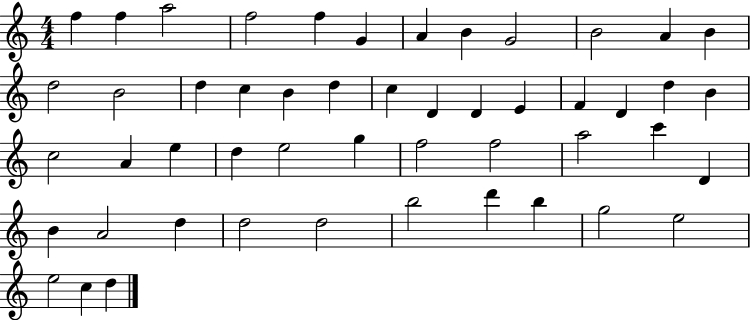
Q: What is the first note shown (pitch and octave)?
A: F5